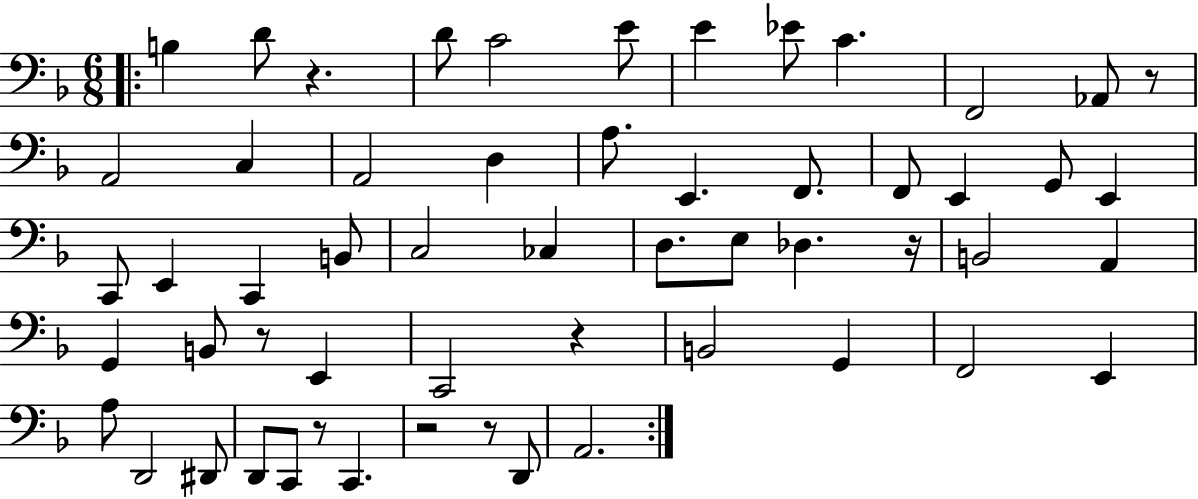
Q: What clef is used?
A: bass